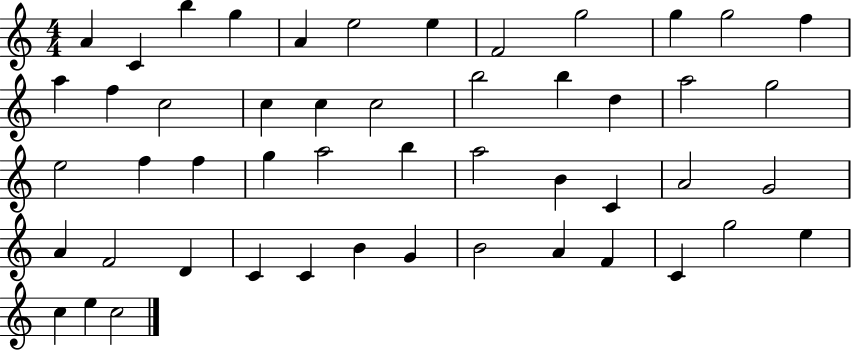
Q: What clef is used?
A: treble